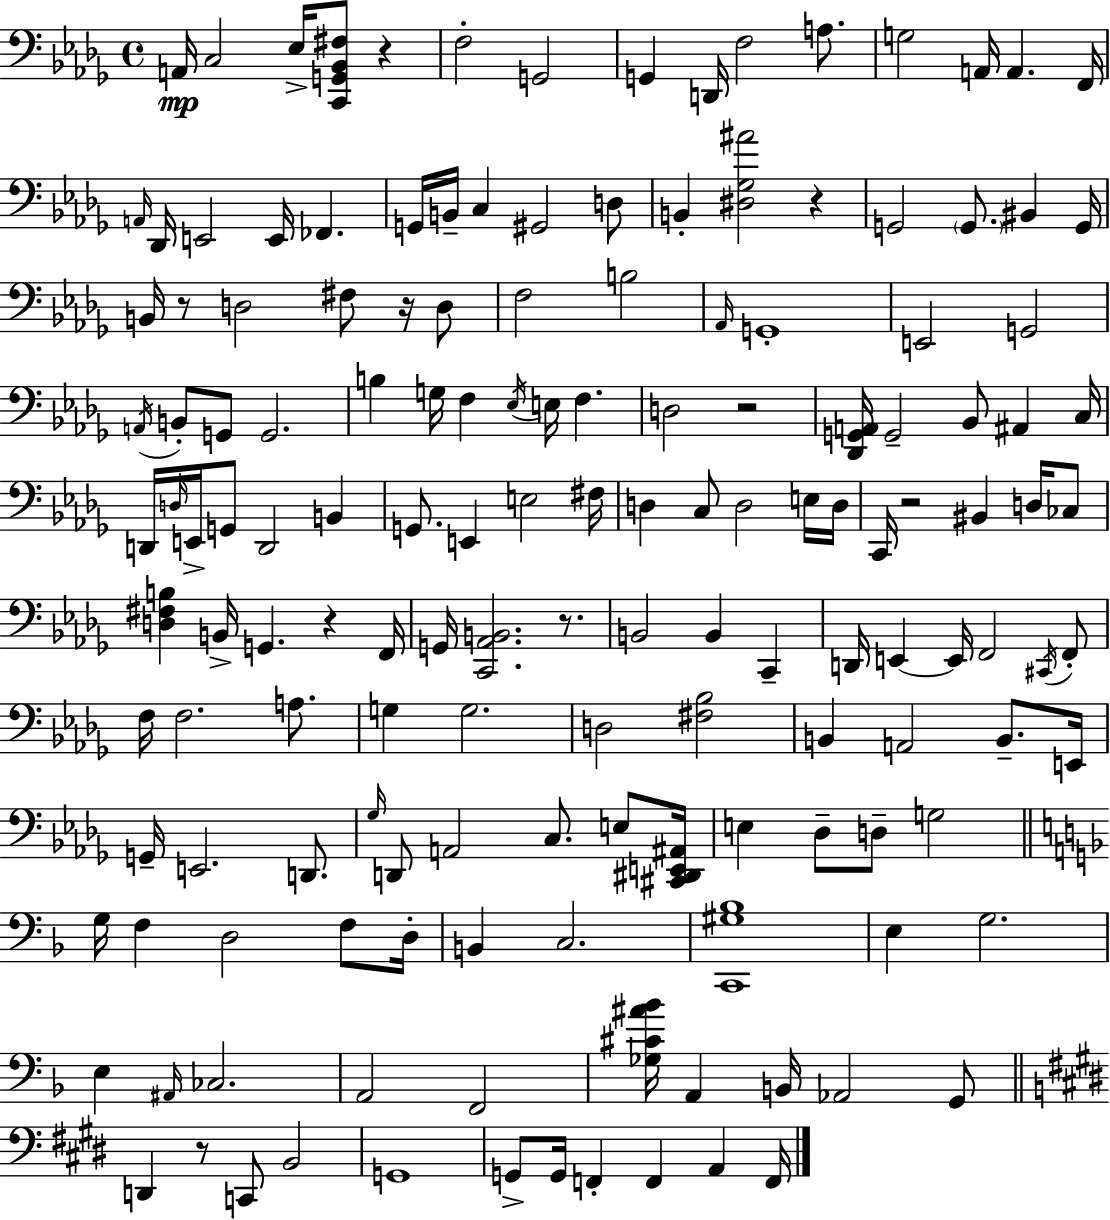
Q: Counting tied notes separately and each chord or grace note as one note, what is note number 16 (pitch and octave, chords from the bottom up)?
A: Db2